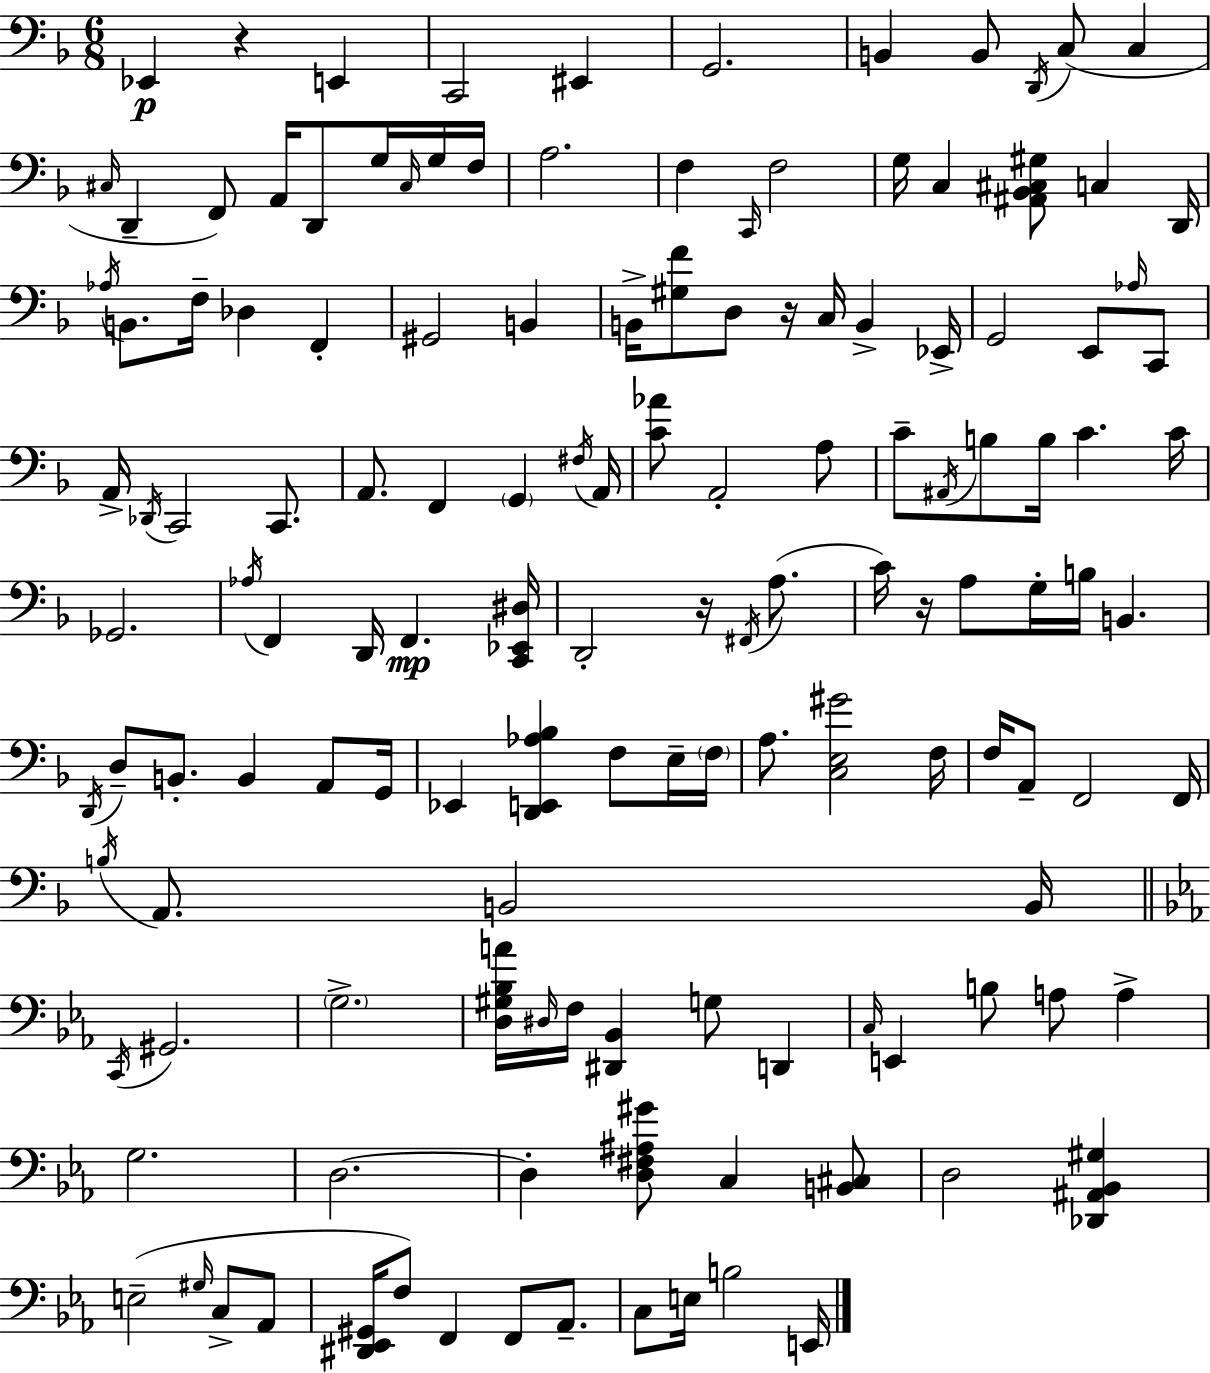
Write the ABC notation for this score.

X:1
T:
M:6/8
L:1/8
K:F clef=bass
!p!_E,,2 z2 =E,,2 | C,,4 ^E,,2 | G,,6 | =B,,2 =B,, {/D,,/2} (C, C,2 |
{^C,/2} !tenuto!D,,2 F,,) A,,/2 D,, G,/2 {^C,/2} G,/2 F,/2 | A,6 | F,2 {C,,/2} F,4 | G,/2 C,2 [^A,,B,,^C,^G,] =C,2 D,,/2 |
{/_A,/2} =B,,3/2 !tenuto!F,/2 _D,2 .F,,2 | ^G,,4 =B,,2 | !accent!=B,,/2 [^G,F] D, z/2 C,/2 !accent!=B,,2 !accent!_E,,/2 | G,,4 E,, {_A,/2} C,, |
!accent!A,,/2 {/_D,,/2} C,,4 C,,3/2 | A,,3/2 F,,2 G,,2 {/^F,/2} A,,/2 | [C_A] .=A,,4 =A, | !tenuto!C {/^A,,/2} =B, =B,/2 C3 C/2 |
_G,,6 | {/_A,/2} F,,2 D,,/2 !mp!F,,3 [C,,_E,,^D,]/2 | .D,,4 z/2 {/^F,,/2} (A,3/2 | C/2) z/2 A, .G,/2 =B,/2 =B,,3 |
{/D,,/2} !tenuto!D, .=B,,3/2 =B,,2 A,, G,,/2 | _E,,2 [D,,=E,,_A,B,]2 F, !tenuto!=E,/2 F,/2 | A,3/2 [C,E,^G]4 F,/2 | F,/2 !tenuto!A,, F,,4 F,,/2 |
{/=B,/2} A,,3/2 =B,,4 =B,,/2 ||
K:Eb clef=bass
{/C,,/2} ^G,,6 | !accent!G,6 | [D,^G,B,=A]/2 {^D,/2} F,/2 [^D,,B,,]2 =G, =D,,2 | {C,/2} =E,,2 =B, =A, !accent!=A,2 |
G,6 | D,6- | .D,2 [D,^F,^A,^G] C,2 [=B,,^C,] | D,4 [_D,,^A,,B,,^G,]2 |
(!tenuto!=E,4 {^G,/2} !accent!C, A,, | [^D,,E,,^G,,]/2 F,) F,,2 F,, !tenuto!A,,3/2 | C, =E,/2 =B,4 =E,,/2 |]